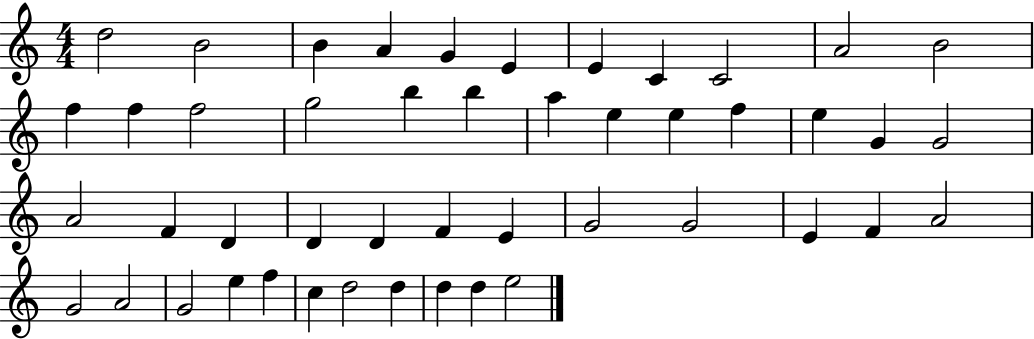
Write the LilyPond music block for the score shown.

{
  \clef treble
  \numericTimeSignature
  \time 4/4
  \key c \major
  d''2 b'2 | b'4 a'4 g'4 e'4 | e'4 c'4 c'2 | a'2 b'2 | \break f''4 f''4 f''2 | g''2 b''4 b''4 | a''4 e''4 e''4 f''4 | e''4 g'4 g'2 | \break a'2 f'4 d'4 | d'4 d'4 f'4 e'4 | g'2 g'2 | e'4 f'4 a'2 | \break g'2 a'2 | g'2 e''4 f''4 | c''4 d''2 d''4 | d''4 d''4 e''2 | \break \bar "|."
}